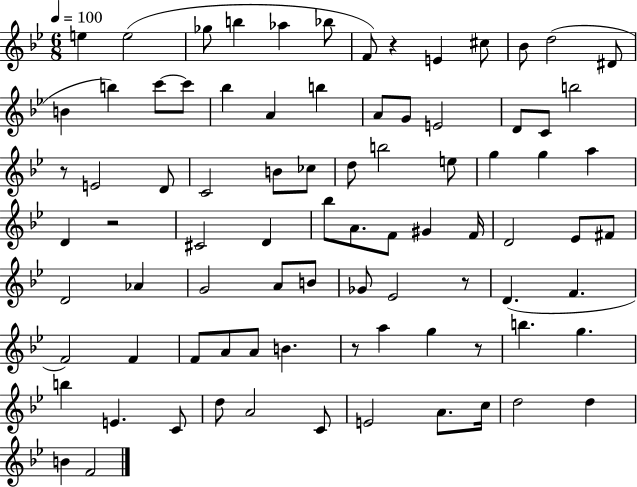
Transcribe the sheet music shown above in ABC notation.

X:1
T:
M:6/8
L:1/8
Q:1/4=100
K:Bb
=e2 (=e4 | _g =b2 _a2 _b | F) z2 =E2 ^c | B (d4 ^D |
=B2 =b2) c'- c' | b2 A2 =b2 | A G =E4 | D C =b4 |
z =E4 D | C4 =B _c | d =b4 =e | g2 g2 a2 |
D2 z4 | ^C4 D2 | b A3/2 F ^G2 F/2 | D4 E ^F |
D4 _A2 | G4 A =B | _G E4 z | (D3 F3 |
F4) F2 | F A A =B3 | z a2 g2 z | =b3 g3 |
=b2 =E3 C | d A4 C | =E4 A3/2 c/2 | d4 d2 |
=B2 F4 |]